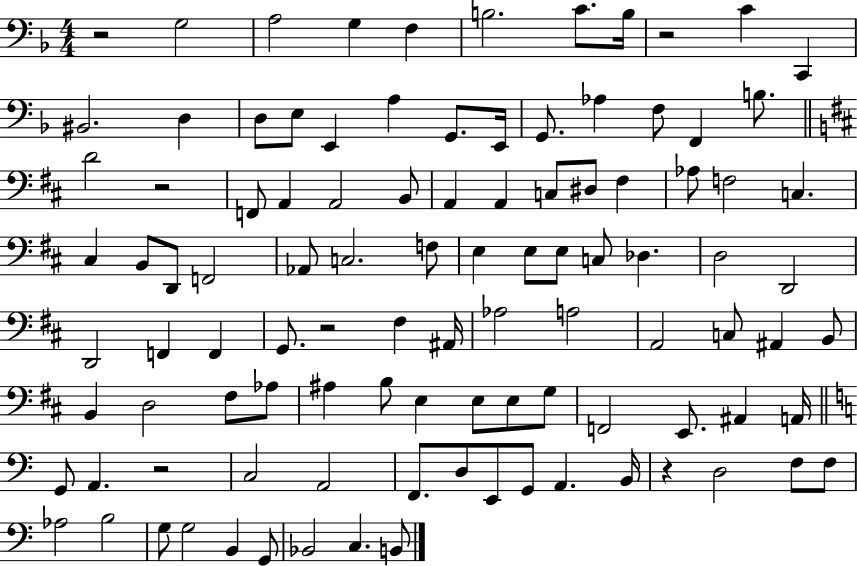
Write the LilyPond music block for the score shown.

{
  \clef bass
  \numericTimeSignature
  \time 4/4
  \key f \major
  r2 g2 | a2 g4 f4 | b2. c'8. b16 | r2 c'4 c,4 | \break bis,2. d4 | d8 e8 e,4 a4 g,8. e,16 | g,8. aes4 f8 f,4 b8. | \bar "||" \break \key d \major d'2 r2 | f,8 a,4 a,2 b,8 | a,4 a,4 c8 dis8 fis4 | aes8 f2 c4. | \break cis4 b,8 d,8 f,2 | aes,8 c2. f8 | e4 e8 e8 c8 des4. | d2 d,2 | \break d,2 f,4 f,4 | g,8. r2 fis4 ais,16 | aes2 a2 | a,2 c8 ais,4 b,8 | \break b,4 d2 fis8 aes8 | ais4 b8 e4 e8 e8 g8 | f,2 e,8. ais,4 a,16 | \bar "||" \break \key c \major g,8 a,4. r2 | c2 a,2 | f,8. d8 e,8 g,8 a,4. b,16 | r4 d2 f8 f8 | \break aes2 b2 | g8 g2 b,4 g,8 | bes,2 c4. b,8 | \bar "|."
}